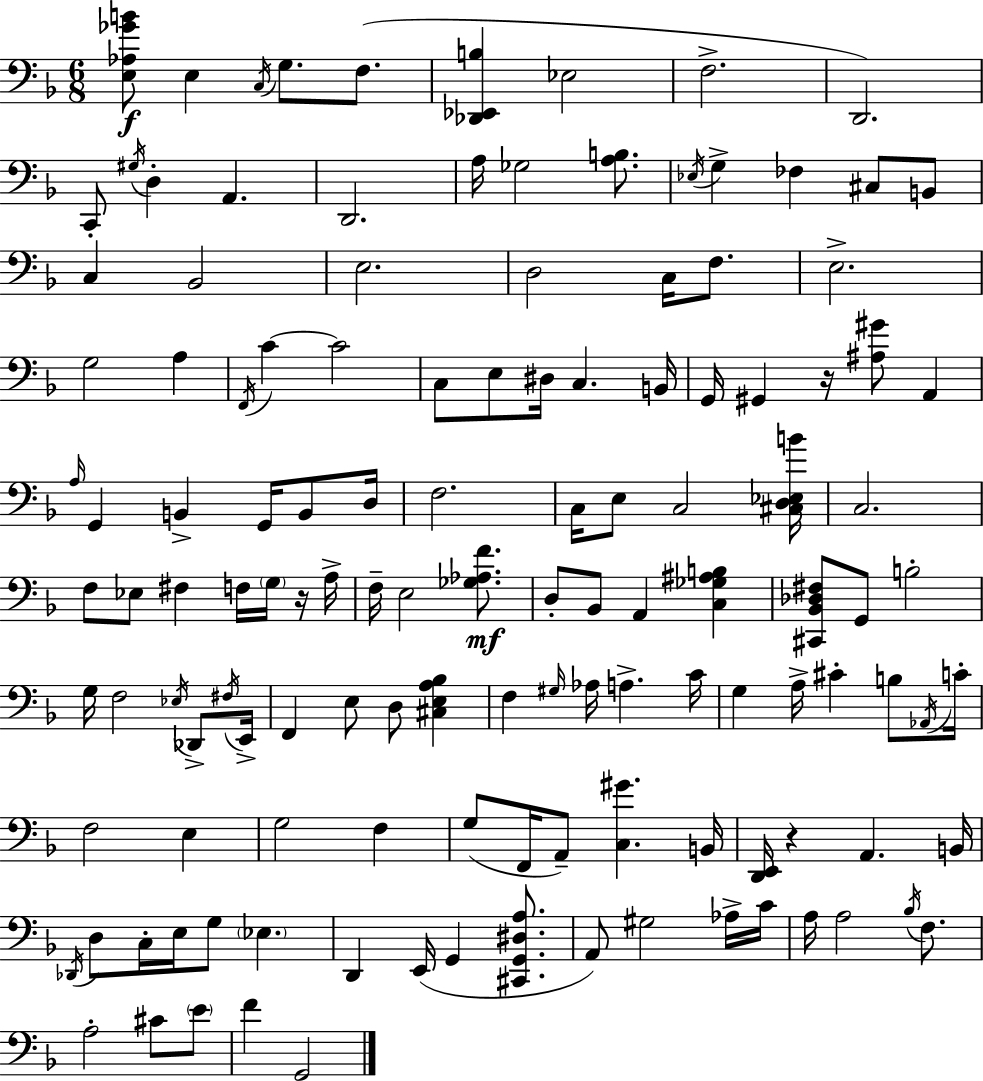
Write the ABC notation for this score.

X:1
T:
M:6/8
L:1/8
K:Dm clef=bass
!f![E,_A,_G=B] E,2 {/C,/2} =G,3/2 (F,3/2 | [_D,,_E,,=B,]2 _E,4 | !accent!F,6 | D,,6) |
.C,, {/^G,/2} .D,2 A,,3 | D,,6 | A,/2 _G,4 [A,=B,]3/2 | {/_E,/2} !accent!G,2 _F,2 ^C, =B,, |
C,2 B,,4 | E,6 | D,4 C,/2 F,3/2 | !accent!E,6 |
G,4 A,2 | {/F,,/2} C2- C4 | C, E, ^D,/2 C,3 =B,,/2 | G,,/2 ^G,,2 z/2 [^A,^G] =A,,2 |
{A,/2} G,,2 !accent!=B,,2 G,,/2 =B,, D,/2 | F,6 | C,/2 E, C,4 [^C,D,_E,=B]/2 | C,6 |
F, _E, ^F,2 =F,/2 G,/2 z/2 !accent!A,/2 | !tenuto!F,/2 E,4 !mf![_G,_A,F]3/2 | .D, B,, A,,2 [C,_G,^A,=B,]2 | [^C,,B,,_D,^F,] G,, .=B,4 |
G,/2 F,4 {/_E,/2} !accent!_D,, {/^F,/2} !accent!=E,,/2 | F,,2 E, D, [^C,E,A,B,]2 | F,2 {^G,/2} _A,/2 !accent!=A,3 C/2 | G,2 !accent!A,/2 .^C2 =B, {/_A,,/2} .=C/2 |
F,4 E,2 | G,4 F,2 | (G, F,,/2 !tenuto!A,,) [C,^G]3 =B,,/2 | [D,,E,,]/2 z2 A,,3 =B,,/2 |
{/_D,,/2} =D, .C,/2 E,/2 G, _E,3 | D,,2 (E,,/2 G,,2 [^C,,G,,^D,A,]3/2 | A,,) ^G,4 !accent!_A,/2 C/2 | A,/2 A,4 {/B,/2} F,3/2 |
.A,4 ^C E | F2 G,,4 |]